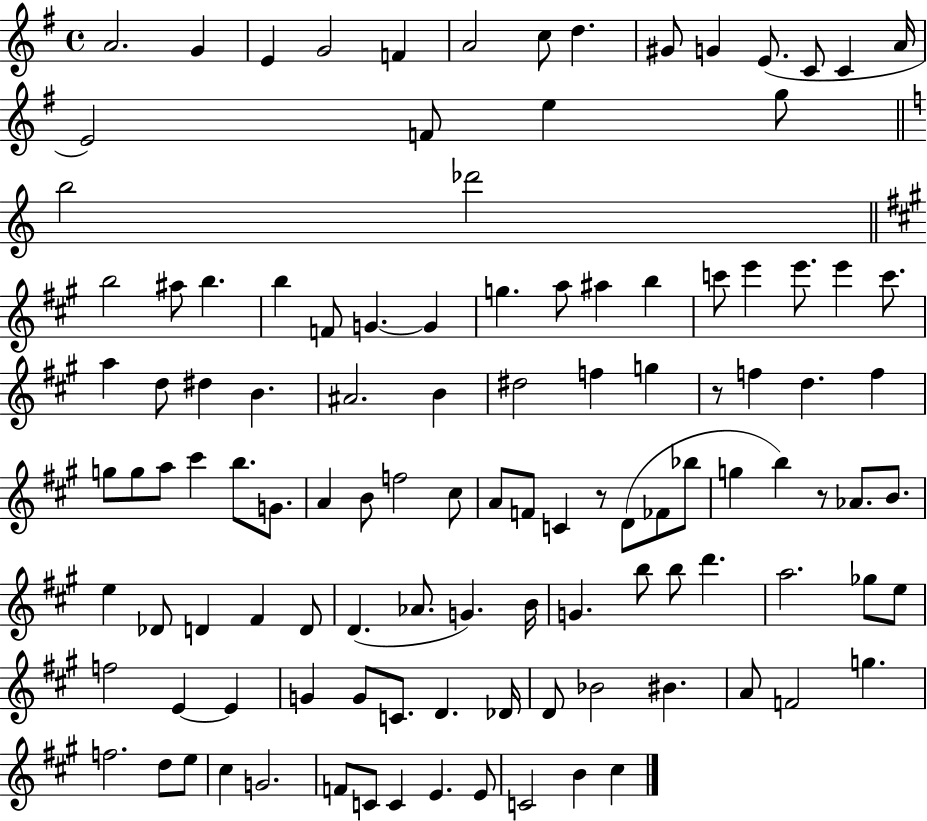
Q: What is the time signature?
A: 4/4